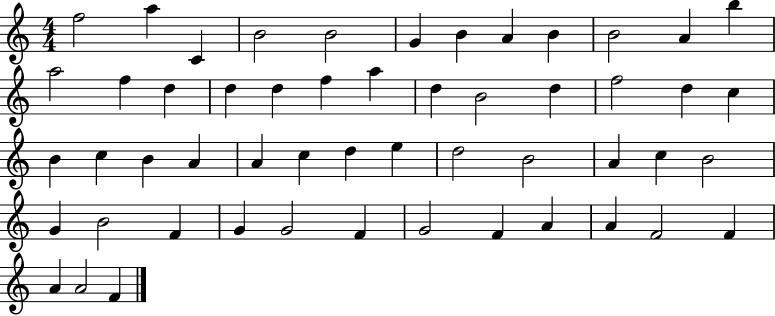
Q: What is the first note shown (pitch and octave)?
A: F5